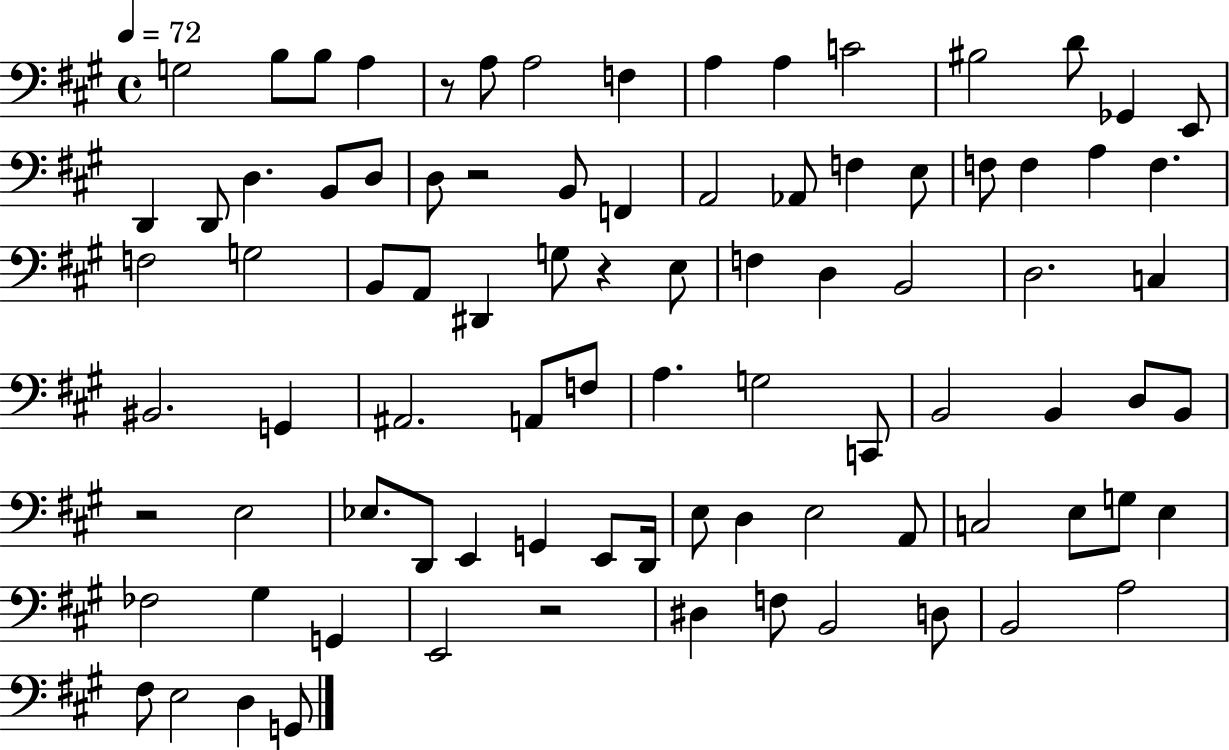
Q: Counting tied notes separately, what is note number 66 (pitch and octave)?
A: C3